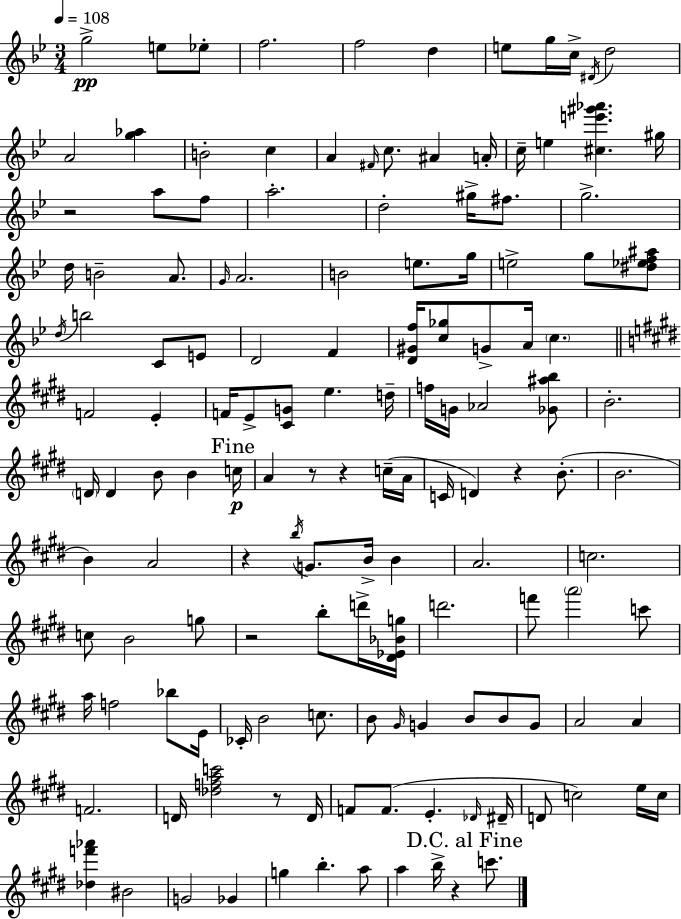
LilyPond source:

{
  \clef treble
  \numericTimeSignature
  \time 3/4
  \key g \minor
  \tempo 4 = 108
  g''2->\pp e''8 ees''8-. | f''2. | f''2 d''4 | e''8 g''16 c''16-> \acciaccatura { dis'16 } d''2 | \break a'2 <g'' aes''>4 | b'2-. c''4 | a'4 \grace { fis'16 } c''8. ais'4 a'16-. | c''16-- e''4 <cis'' e''' gis''' aes'''>4. gis''16 | \break r2 a''8 f''8 | a''2.-. | d''2-. gis''16-> fis''8. | g''2.-> | \break d''16 b'2-- a'8. | \grace { g'16 } a'2. | b'2 e''8. g''16 | e''2-> g''8 <dis'' ees'' f'' ais''>8 | \break \acciaccatura { d''16 } b''2 c'8 e'8 | d'2 f'4 | <d' gis' f''>16 <c'' ges''>8 g'8-> a'16 \parenthesize c''4. | \bar "||" \break \key e \major f'2 e'4-. | f'16 e'8-> <cis' g'>8 e''4. d''16-- | f''16 g'16 aes'2 <ges' ais'' b''>8 | b'2.-. | \break \parenthesize d'16 d'4 b'8 b'4 c''16\p | \once \override Score.RehearsalMark.break-visibility = #begin-of-line-invisible \once \override Score.RehearsalMark.self-alignment-X = #RIGHT \mark "Fine" a'4 r8 r4 c''16--( a'16 | c'16 d'4) r4 b'8.-.( | b'2. | \break b'4) a'2 | r4 \acciaccatura { b''16 } g'8. b'16-> b'4 | a'2. | c''2. | \break c''8 b'2 g''8 | r2 b''8-. d'''16-> <dis' ees' bes' g''>16 | d'''2. | f'''8 \parenthesize a'''2 c'''8 | \break a''16 f''2 bes''8 e'16 | ces'16-. b'2 c''8. | b'8 \grace { gis'16 } g'4 b'8 b'8 g'8 | a'2 a'4 | \break f'2. | d'16 <des'' f'' a'' c'''>2 r8 d'16 | f'8 f'8.( e'4.-. \grace { des'16 } dis'16-- | d'8 c''2) e''16 c''16 | \break <des'' f''' aes'''>4 bis'2 | g'2 ges'4 | g''4 b''4.-. a''8 | a''4 b''16-> r4 c'''8. | \break \once \override Score.RehearsalMark.break-visibility = #begin-of-line-invisible \once \override Score.RehearsalMark.self-alignment-X = #RIGHT \mark "D.C. al Fine" \bar "|."
}